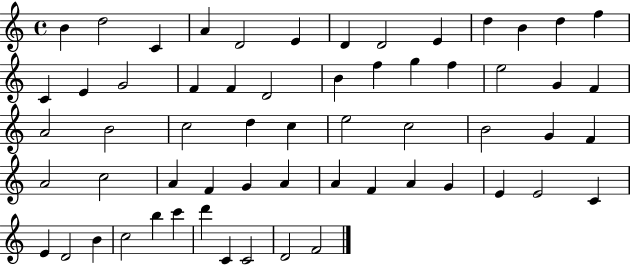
B4/q D5/h C4/q A4/q D4/h E4/q D4/q D4/h E4/q D5/q B4/q D5/q F5/q C4/q E4/q G4/h F4/q F4/q D4/h B4/q F5/q G5/q F5/q E5/h G4/q F4/q A4/h B4/h C5/h D5/q C5/q E5/h C5/h B4/h G4/q F4/q A4/h C5/h A4/q F4/q G4/q A4/q A4/q F4/q A4/q G4/q E4/q E4/h C4/q E4/q D4/h B4/q C5/h B5/q C6/q D6/q C4/q C4/h D4/h F4/h